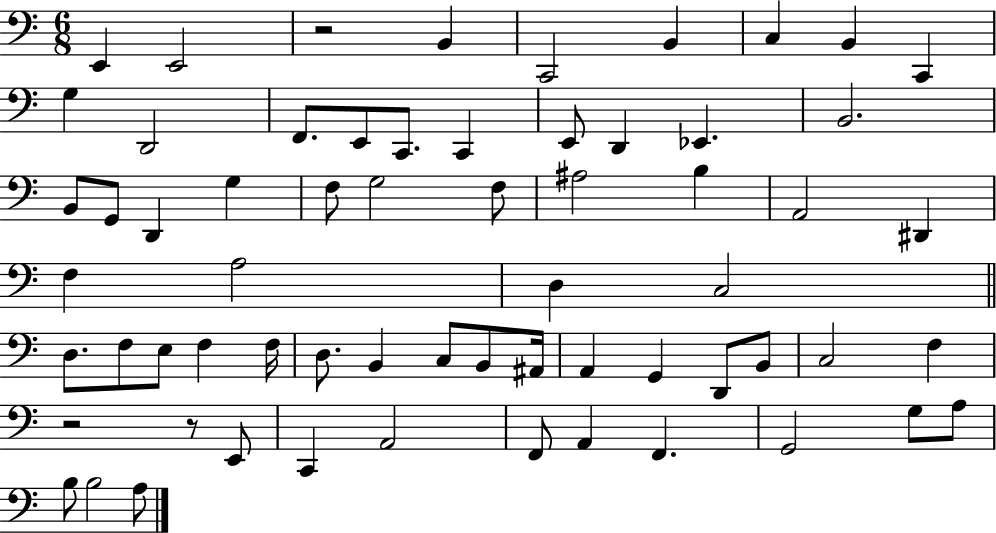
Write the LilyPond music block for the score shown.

{
  \clef bass
  \numericTimeSignature
  \time 6/8
  \key c \major
  e,4 e,2 | r2 b,4 | c,2 b,4 | c4 b,4 c,4 | \break g4 d,2 | f,8. e,8 c,8. c,4 | e,8 d,4 ees,4. | b,2. | \break b,8 g,8 d,4 g4 | f8 g2 f8 | ais2 b4 | a,2 dis,4 | \break f4 a2 | d4 c2 | \bar "||" \break \key c \major d8. f8 e8 f4 f16 | d8. b,4 c8 b,8 ais,16 | a,4 g,4 d,8 b,8 | c2 f4 | \break r2 r8 e,8 | c,4 a,2 | f,8 a,4 f,4. | g,2 g8 a8 | \break b8 b2 a8 | \bar "|."
}